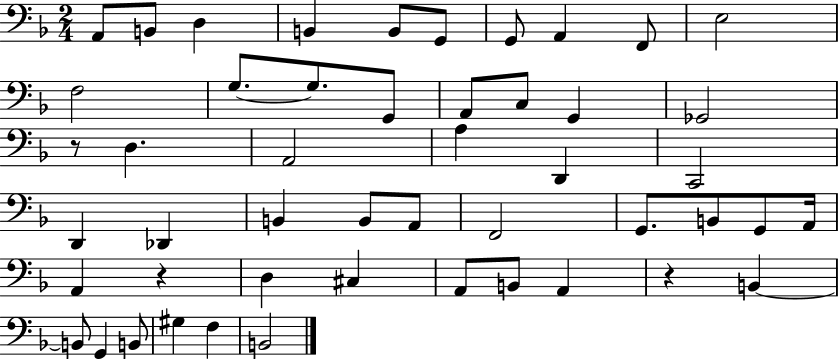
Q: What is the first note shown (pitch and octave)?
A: A2